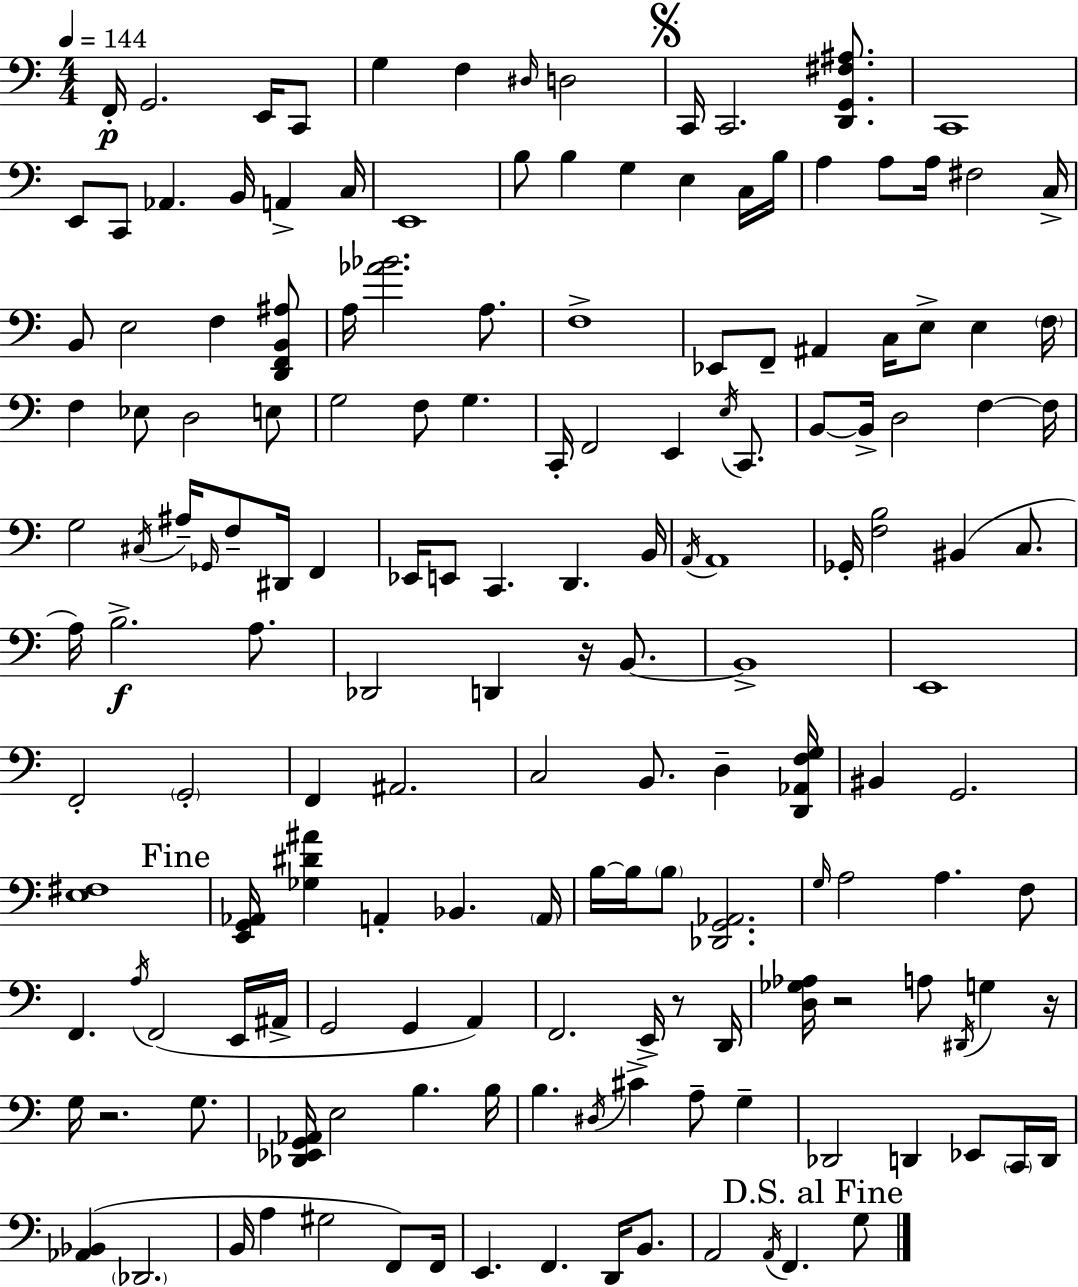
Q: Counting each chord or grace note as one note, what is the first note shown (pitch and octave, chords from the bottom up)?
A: F2